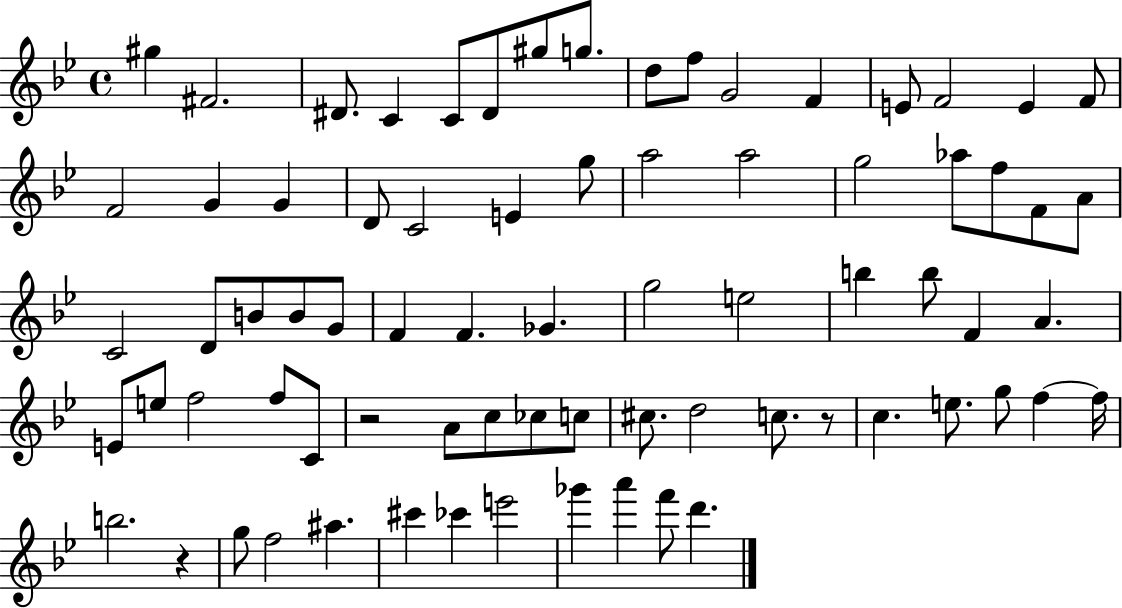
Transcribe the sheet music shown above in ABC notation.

X:1
T:
M:C
L:1/8
K:Bb
^g2 ^F6 | ^D3/2 C2 C ^D ^g =g3/2 | d f G4 F2 | =E F4 =E2 F |
F4 G2 G2 | D C4 =E2 g | a4 a4 | g4 _a f F =A |
C4 D =B =B G | F2 F3 _G3 | g4 =e4 | =b2 =b F2 A3 |
=E =e f4 f C | z4 A c _c =c | ^c3/2 d4 =c3/2 z | c3 =e3/2 g f2- f/2 |
=b6 z2 | g f4 ^a3 | ^c'2 _c'2 =e'4 | _g'2 a'2 f' d'3 |]